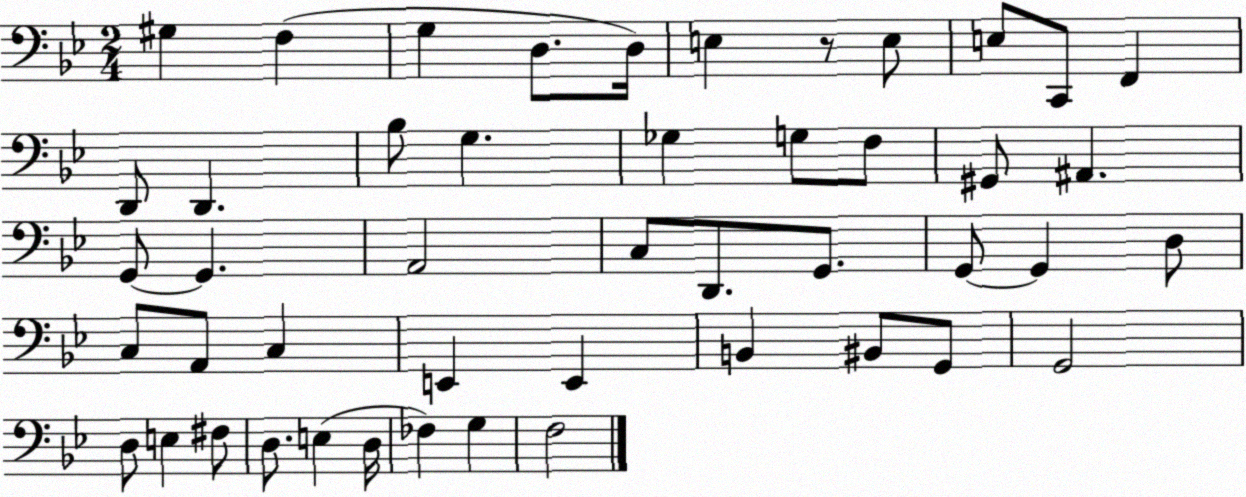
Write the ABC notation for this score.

X:1
T:
M:2/4
L:1/8
K:Bb clef=bass
^G,2 (F,2 | G,2 D,3/2 D,/2) | =E,2 z =E, | =E, C,, F,,2 |
D,, D,,3 | B, G,3 | _G,2 =G, F, | ^G,, ^A,,3 |
G,,- G,,3 | A,,4 | C, D,,3/2 G,,3/2 | G,,- G,,2 D, |
C, A,, C,2 | =E,,2 =E,,2 | =B,,2 ^B,, G,, | G,,4 |
D, =E,2 ^F, | D,3/2 (=E,2 D,/2 | _F,2) G,2 | F,4 |]